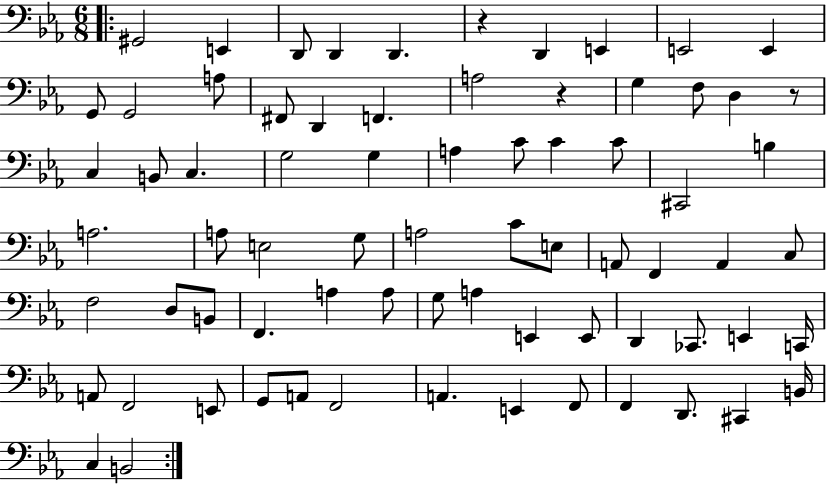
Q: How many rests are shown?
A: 3